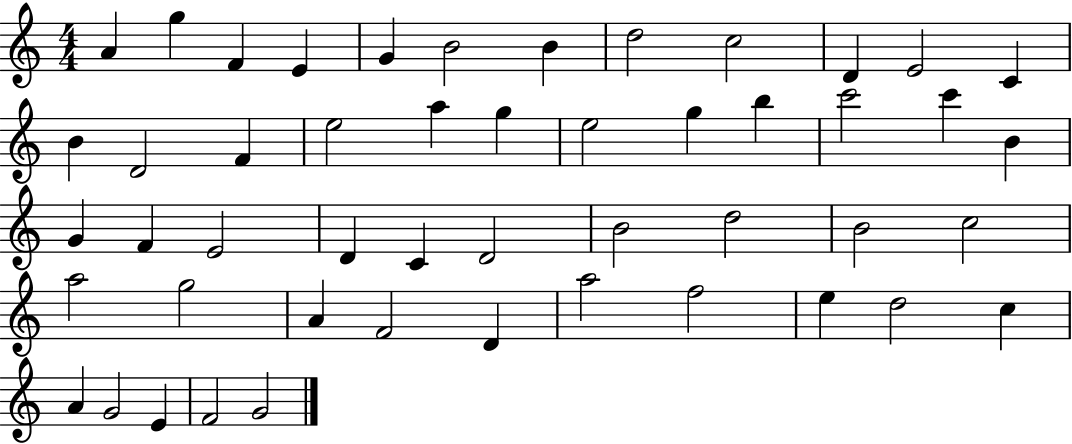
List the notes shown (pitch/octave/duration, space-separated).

A4/q G5/q F4/q E4/q G4/q B4/h B4/q D5/h C5/h D4/q E4/h C4/q B4/q D4/h F4/q E5/h A5/q G5/q E5/h G5/q B5/q C6/h C6/q B4/q G4/q F4/q E4/h D4/q C4/q D4/h B4/h D5/h B4/h C5/h A5/h G5/h A4/q F4/h D4/q A5/h F5/h E5/q D5/h C5/q A4/q G4/h E4/q F4/h G4/h